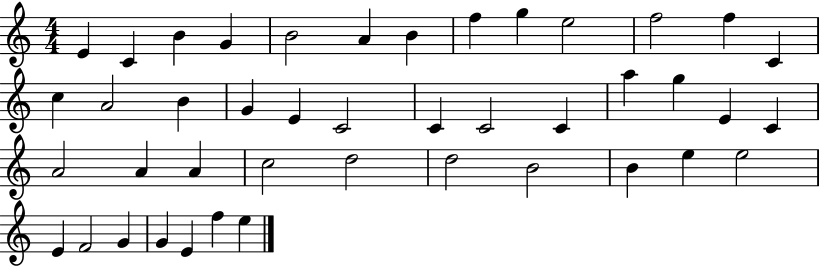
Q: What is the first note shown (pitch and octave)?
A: E4